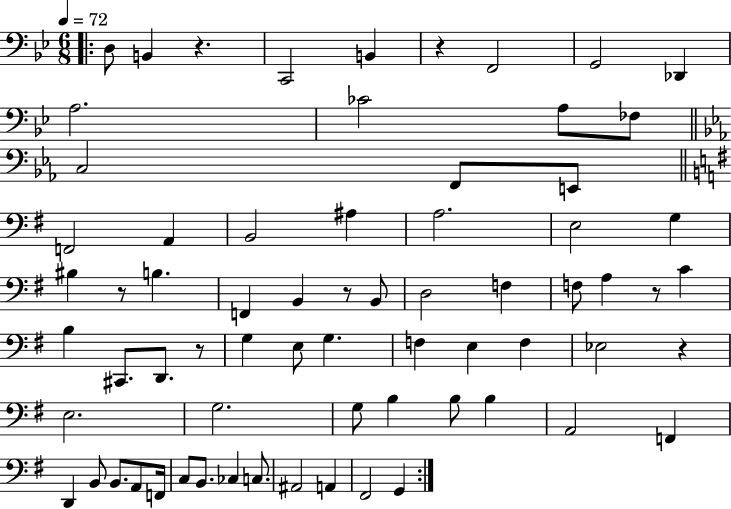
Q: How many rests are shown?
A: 7